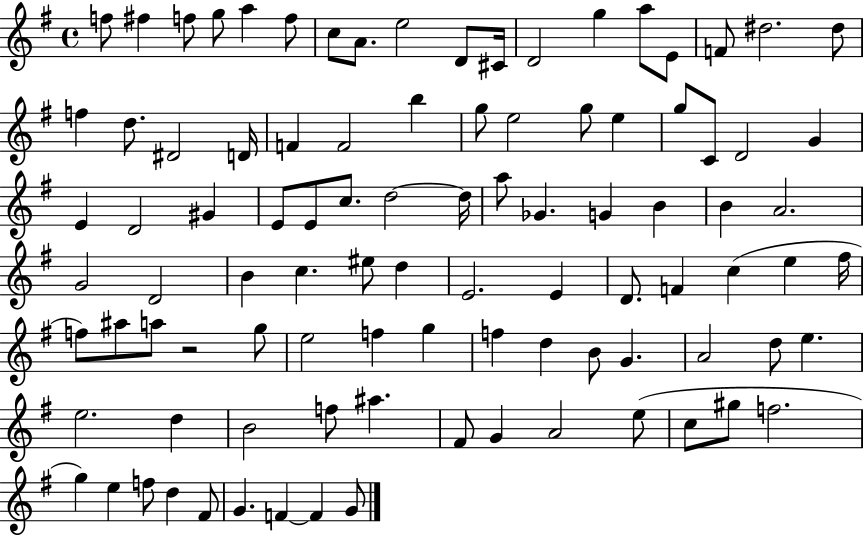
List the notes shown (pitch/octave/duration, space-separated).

F5/e F#5/q F5/e G5/e A5/q F5/e C5/e A4/e. E5/h D4/e C#4/s D4/h G5/q A5/e E4/e F4/e D#5/h. D#5/e F5/q D5/e. D#4/h D4/s F4/q F4/h B5/q G5/e E5/h G5/e E5/q G5/e C4/e D4/h G4/q E4/q D4/h G#4/q E4/e E4/e C5/e. D5/h D5/s A5/e Gb4/q. G4/q B4/q B4/q A4/h. G4/h D4/h B4/q C5/q. E#5/e D5/q E4/h. E4/q D4/e. F4/q C5/q E5/q F#5/s F5/e A#5/e A5/e R/h G5/e E5/h F5/q G5/q F5/q D5/q B4/e G4/q. A4/h D5/e E5/q. E5/h. D5/q B4/h F5/e A#5/q. F#4/e G4/q A4/h E5/e C5/e G#5/e F5/h. G5/q E5/q F5/e D5/q F#4/e G4/q. F4/q F4/q G4/e